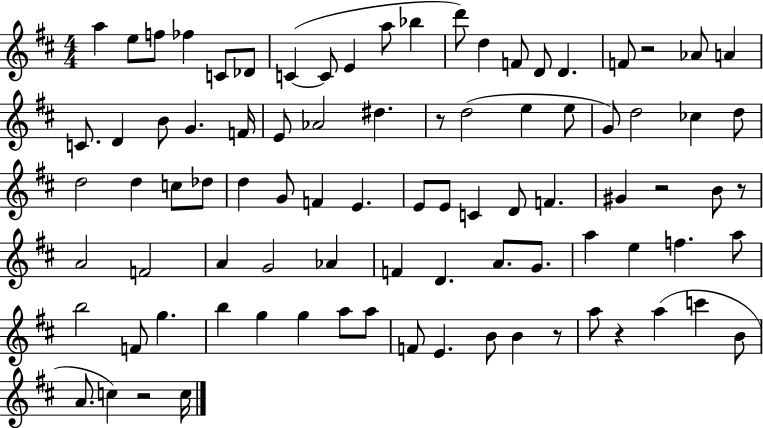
{
  \clef treble
  \numericTimeSignature
  \time 4/4
  \key d \major
  a''4 e''8 f''8 fes''4 c'8 des'8 | c'4~( c'8 e'4 a''8 bes''4 | d'''8) d''4 f'8 d'8 d'4. | f'8 r2 aes'8 a'4 | \break c'8. d'4 b'8 g'4. f'16 | e'8 aes'2 dis''4. | r8 d''2( e''4 e''8 | g'8) d''2 ces''4 d''8 | \break d''2 d''4 c''8 des''8 | d''4 g'8 f'4 e'4. | e'8 e'8 c'4 d'8 f'4. | gis'4 r2 b'8 r8 | \break a'2 f'2 | a'4 g'2 aes'4 | f'4 d'4. a'8. g'8. | a''4 e''4 f''4. a''8 | \break b''2 f'8 g''4. | b''4 g''4 g''4 a''8 a''8 | f'8 e'4. b'8 b'4 r8 | a''8 r4 a''4( c'''4 b'8 | \break a'8. c''4) r2 c''16 | \bar "|."
}